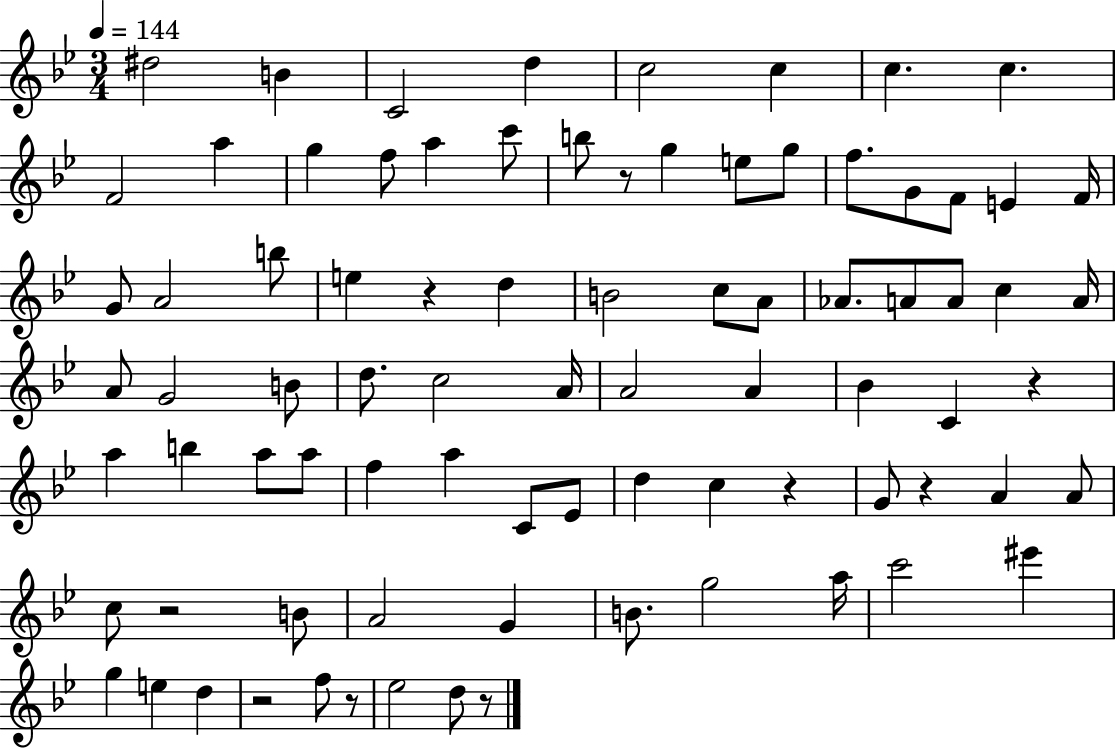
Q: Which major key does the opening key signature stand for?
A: Bb major